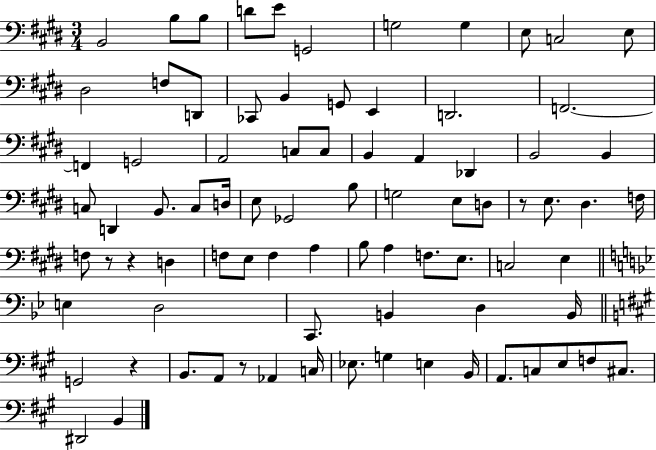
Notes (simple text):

B2/h B3/e B3/e D4/e E4/e G2/h G3/h G3/q E3/e C3/h E3/e D#3/h F3/e D2/e Cb2/e B2/q G2/e E2/q D2/h. F2/h. F2/q G2/h A2/h C3/e C3/e B2/q A2/q Db2/q B2/h B2/q C3/e D2/q B2/e. C3/e D3/s E3/e Gb2/h B3/e G3/h E3/e D3/e R/e E3/e. D#3/q. F3/s F3/e R/e R/q D3/q F3/e E3/e F3/q A3/q B3/e A3/q F3/e. E3/e. C3/h E3/q E3/q D3/h C2/e. B2/q D3/q B2/s G2/h R/q B2/e. A2/e R/e Ab2/q C3/s Eb3/e. G3/q E3/q B2/s A2/e. C3/e E3/e F3/e C#3/e. D#2/h B2/q